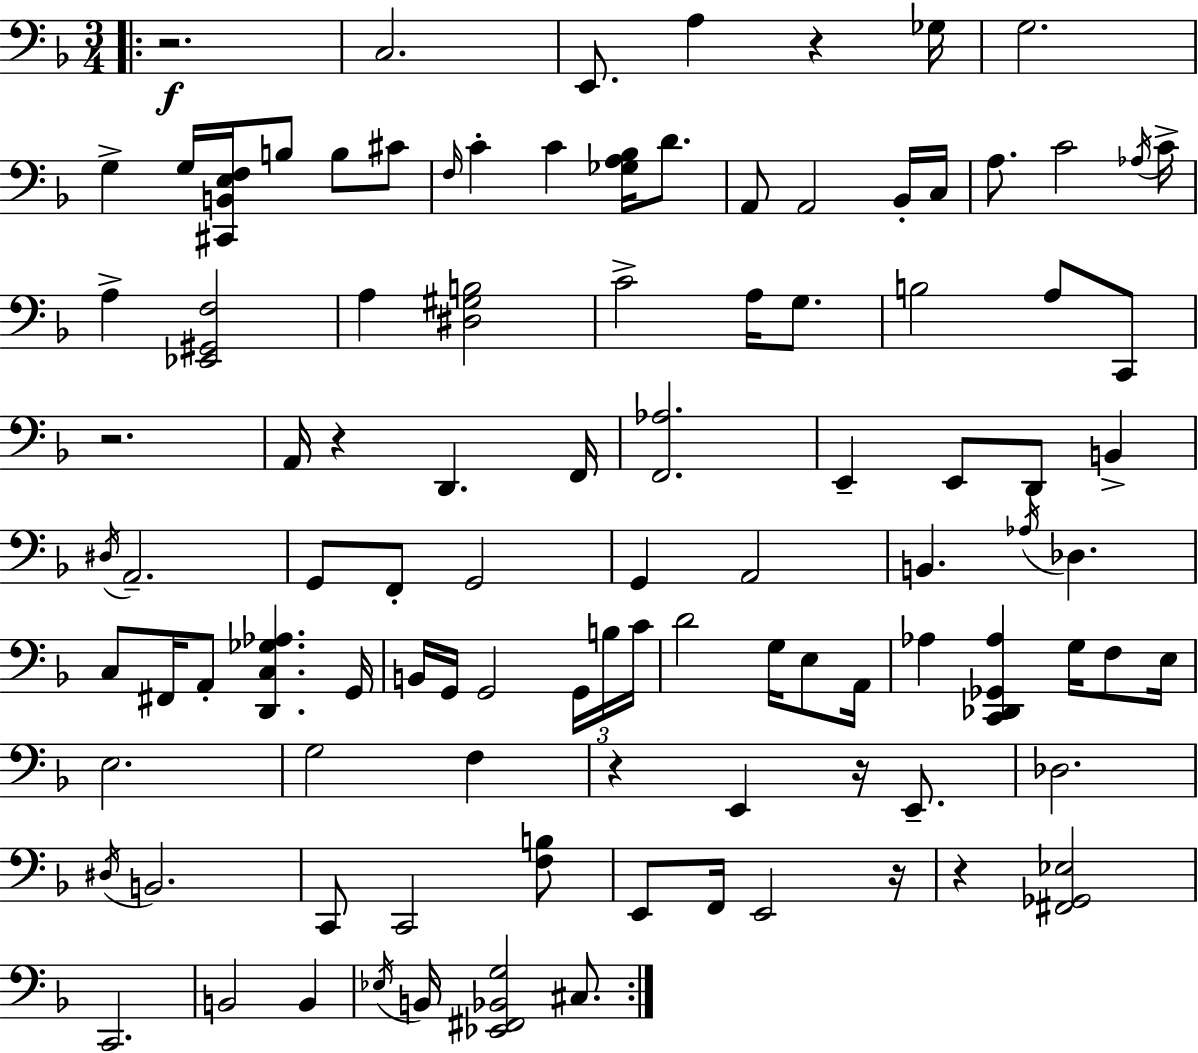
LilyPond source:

{
  \clef bass
  \numericTimeSignature
  \time 3/4
  \key f \major
  \repeat volta 2 { \bar ".|:" r2.\f | c2. | e,8. a4 r4 ges16 | g2. | \break g4-> g16 <cis, b, e f>16 b8 b8 cis'8 | \grace { f16 } c'4-. c'4 <ges a bes>16 d'8. | a,8 a,2 bes,16-. c16 | a8. c'2 \acciaccatura { aes16 } c'16-> | \break a4-> <ees, gis, f>2 | a4 <dis gis b>2 | c'2-> a16 g8. | b2 a8 c,8 | \break r2. | a,16 r4 d,4. f,16 | <f, aes>2. | e,4-- e,8 d,8 b,4-> | \break \acciaccatura { dis16 } a,2.-- | g,8 f,8-. g,2 | g,4 a,2 | b,4. \acciaccatura { aes16 } des4. | \break c8 fis,16 a,8-. <d, c ges aes>4. g,16 | b,16 g,16 g,2 \tuplet 3/2 { g,16 b16 c'16 } | d'2 g16 e8 a,16 | aes4 <c, des, ges, aes>4 g16 f8 e16 | \break e2. | g2 f4 | r4 e,4 r16 e,8.-- | des2. | \break \acciaccatura { dis16 } b,2. | c,8 c,2 <f b>8 | e,8 f,16 e,2 r16 | r4 <fis, ges, ees>2 | \break c,2. | b,2 b,4 | \acciaccatura { ees16 } b,16 <ees, fis, bes, g>2 cis8. | }
}